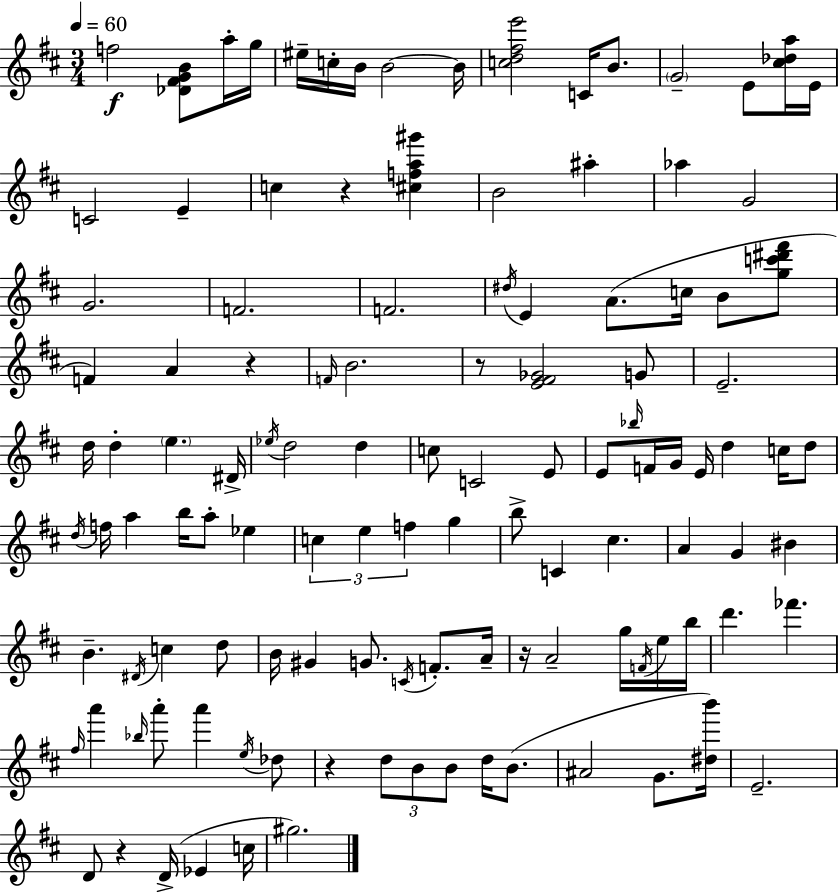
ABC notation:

X:1
T:
M:3/4
L:1/8
Q:1/4=60
K:D
!f!=f4 [_D^FGB] .a/2 g/2 | !tenuto!^e/2 .=c/2 B/2 B4- B/2 | [=cdfe']4 =C/2 B3/2 | !tenuto!G4 E [c_da]/2 E/2 |
=C4 !tenuto!E2 | =c2 z2 [^c=fa^g']2 | B4 .^a2 | _a2 G4 |
G6 | =F6 | =F6 | {/^d/2} E2 (A3/2 =c/2 B [g=c'^d'f'] |
=F2) A2 z2 | {=F/2} B6 | z [EF_G]4 =G | !tenuto!E6 |
d/2 .d2 e3 !accent!^D/2 | {/_e/2} d4 d2 | =c =C4 E | E {_b/2} =F/2 G/2 E/2 d2 =c/2 d |
{/d/2} =f/2 a2 b/2 .a _e2 | (3=c2 e2 =f2 g2 | !accent!b =C2 ^c3 | A2 G2 ^B2 |
!tenuto!B3 {/^D/2} =c2 =d | B/2 ^G2 =G3/2 {/=C/2} .=F3/2 !tenuto!A/2 | z/2 !tenuto!A4 g/2 {/=F/2} e/2 b/2 | d'3 _f'3 |
{f/2} a'2 {_b/2} .a' a'2 {/e/2} _d | z2 (3d B B d/2 (B3/2 | ^A4 G3/2 [^db']/2) | !tenuto!E6 |
D z2 (!accent!D/2 _E2 =c/2 | ^g6) |]